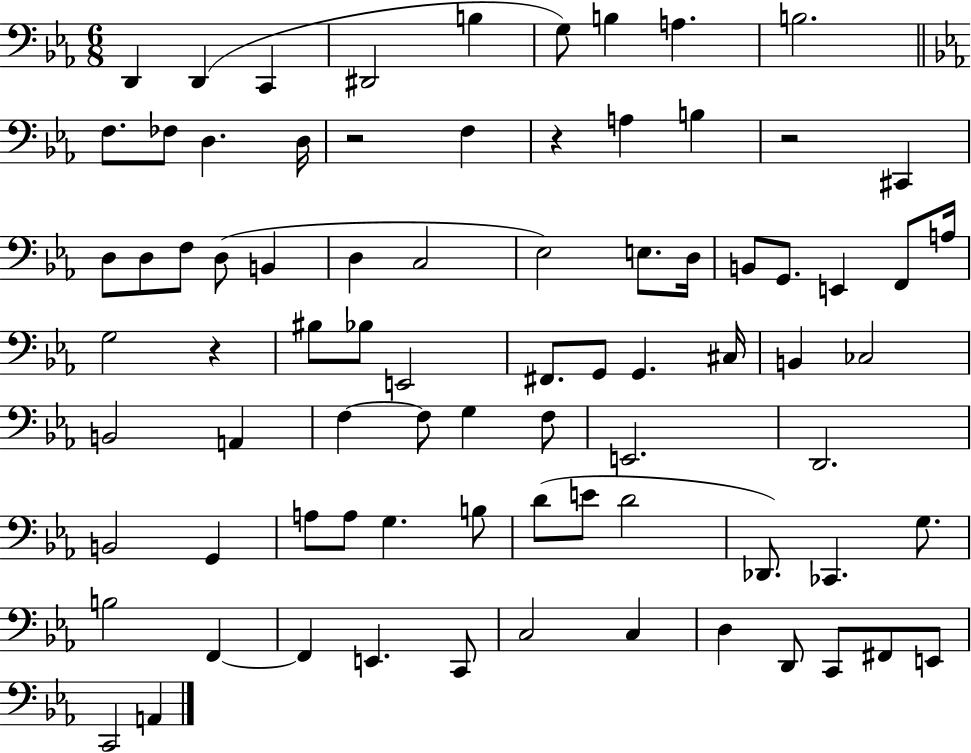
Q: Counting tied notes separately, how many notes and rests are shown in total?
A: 80